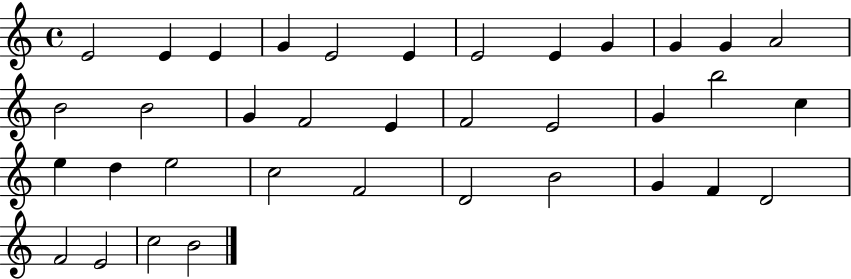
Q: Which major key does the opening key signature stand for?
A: C major